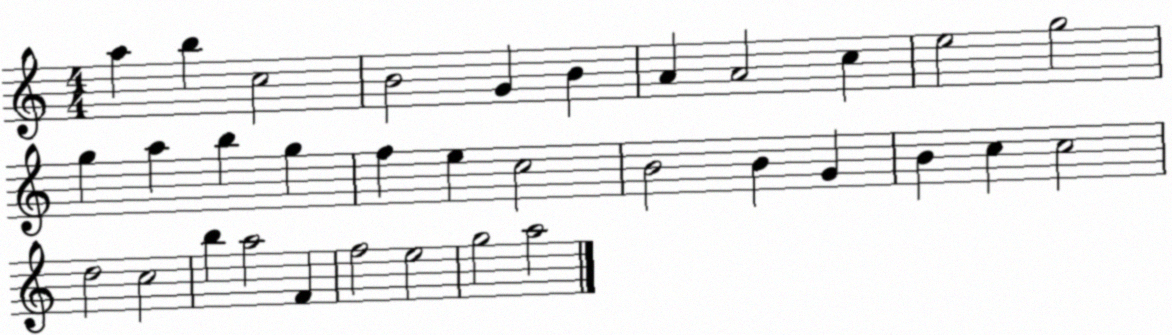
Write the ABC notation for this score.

X:1
T:
M:4/4
L:1/8
K:C
a2 b2 c4 | B4 G2 B2 | A2 A4 c2 | e4 g4 |
g2 a2 b2 g2 | f2 e2 c4 | B4 B2 G2 | B2 c2 c4 |
d4 c4 | b2 a4 F2 | f4 e4 | g4 a4 |]